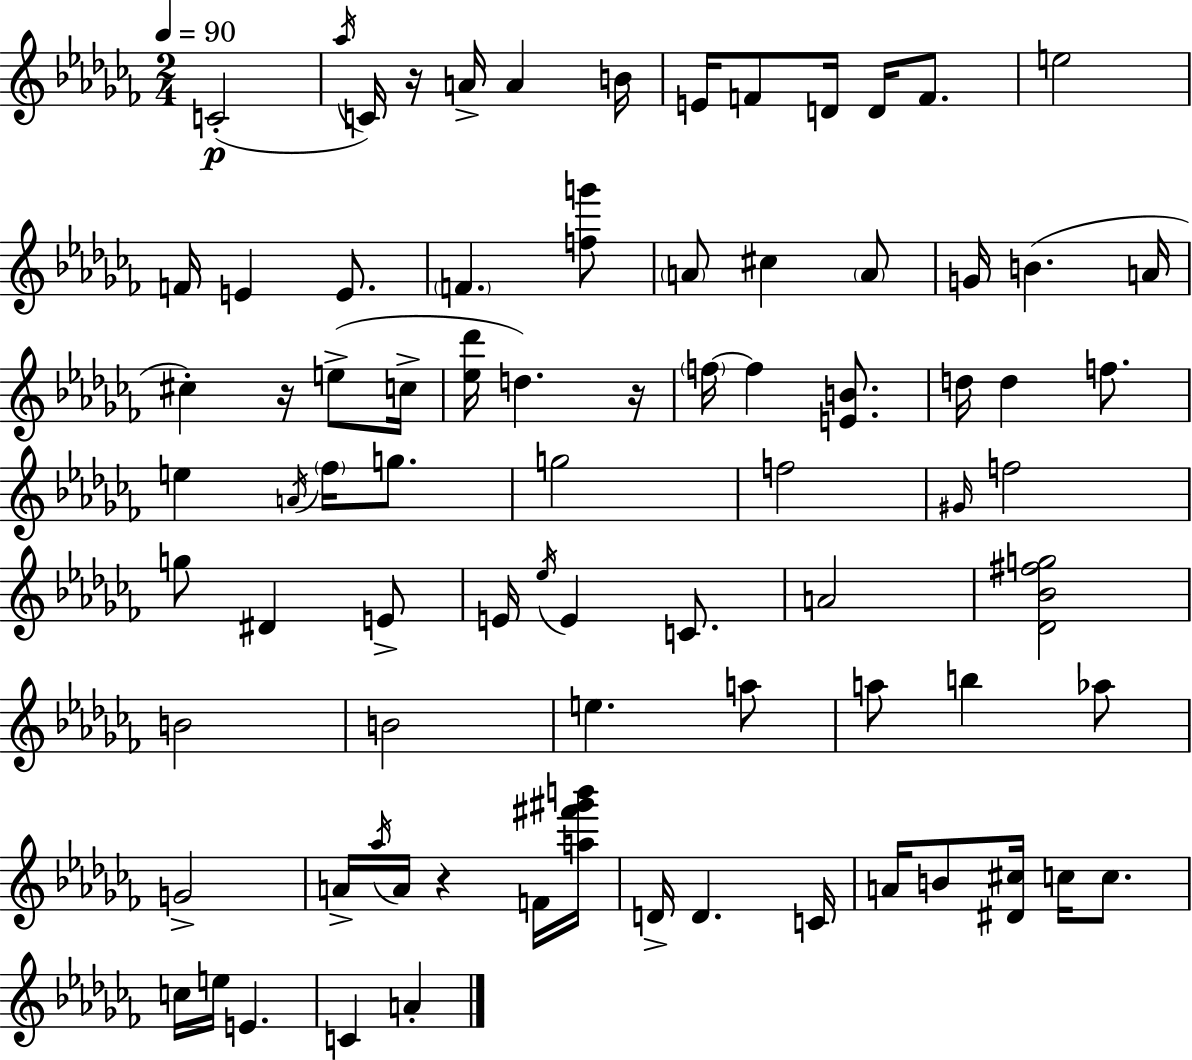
{
  \clef treble
  \numericTimeSignature
  \time 2/4
  \key aes \minor
  \tempo 4 = 90
  c'2-.(\p | \acciaccatura { aes''16 } c'16) r16 a'16-> a'4 b'16 | e'16 f'8 d'16 d'16 f'8. | e''2 | \break f'16 e'4 e'8. | \parenthesize f'4. <f'' g'''>8 | \parenthesize a'8 cis''4 \parenthesize a'8 | g'16 b'4.( a'16 | \break cis''4-.) r16 e''8->( c''16-> | <ees'' des'''>16 d''4.) r16 | \parenthesize f''16~ f''4 <e' b'>8. | d''16 d''4 f''8. | \break e''4 \acciaccatura { a'16 } \parenthesize fes''16 g''8. | g''2 | f''2 | \grace { gis'16 } f''2 | \break g''8 dis'4 e'8-> | e'16 \acciaccatura { ees''16 } e'4 c'8. | a'2 | <des' bes' fis'' g''>2 | \break b'2 | b'2 | e''4. a''8 | a''8 b''4 aes''8 | \break g'2-> | a'16-> \acciaccatura { aes''16 } a'16 r4 f'16 <a'' fis''' gis''' b'''>16 | d'16-> d'4. c'16 | a'16 b'8 <dis' cis''>16 c''16 c''8. | \break c''16 e''16 e'4. | c'4 a'4-. | \bar "|."
}